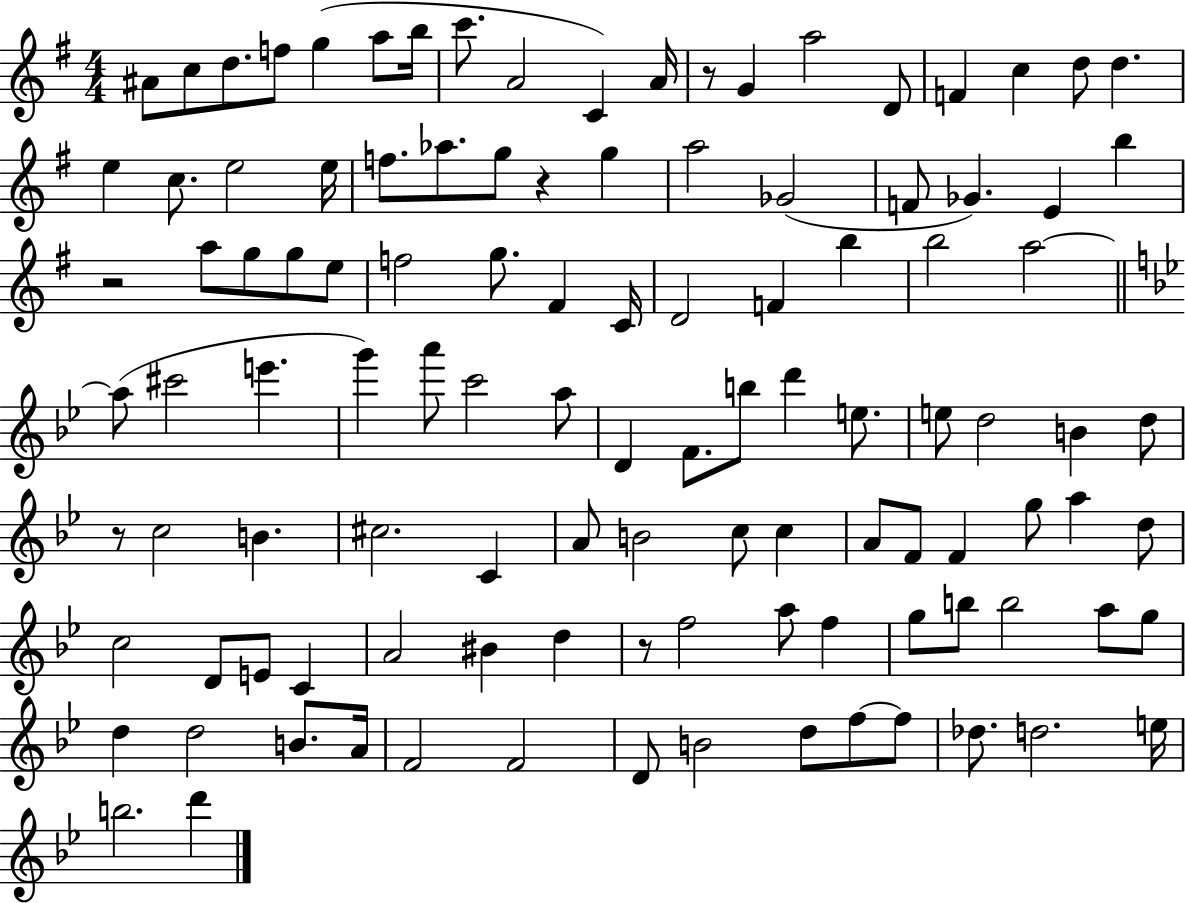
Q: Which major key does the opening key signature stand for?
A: G major